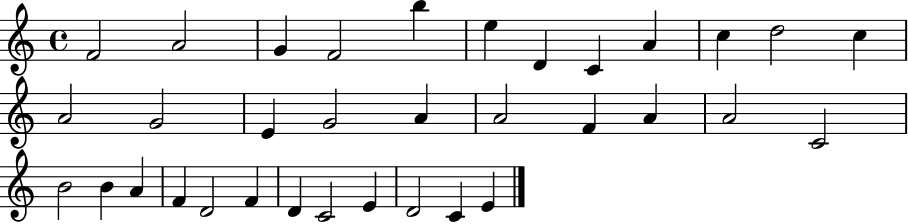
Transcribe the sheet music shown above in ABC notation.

X:1
T:
M:C
L:1/8
K:C
F4 A4 | G2 F4 b2 | e2 D2 C2 A2 | c2 d4 c2 |
A4 G4 | E2 G4 A2 | A4 F2 A2 | A4 C4 |
B4 B2 A2 | F2 D4 F2 | D2 C4 E2 | D4 C2 E2 |]